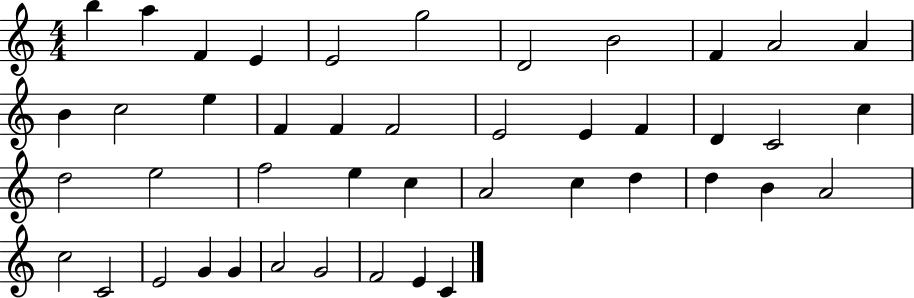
B5/q A5/q F4/q E4/q E4/h G5/h D4/h B4/h F4/q A4/h A4/q B4/q C5/h E5/q F4/q F4/q F4/h E4/h E4/q F4/q D4/q C4/h C5/q D5/h E5/h F5/h E5/q C5/q A4/h C5/q D5/q D5/q B4/q A4/h C5/h C4/h E4/h G4/q G4/q A4/h G4/h F4/h E4/q C4/q